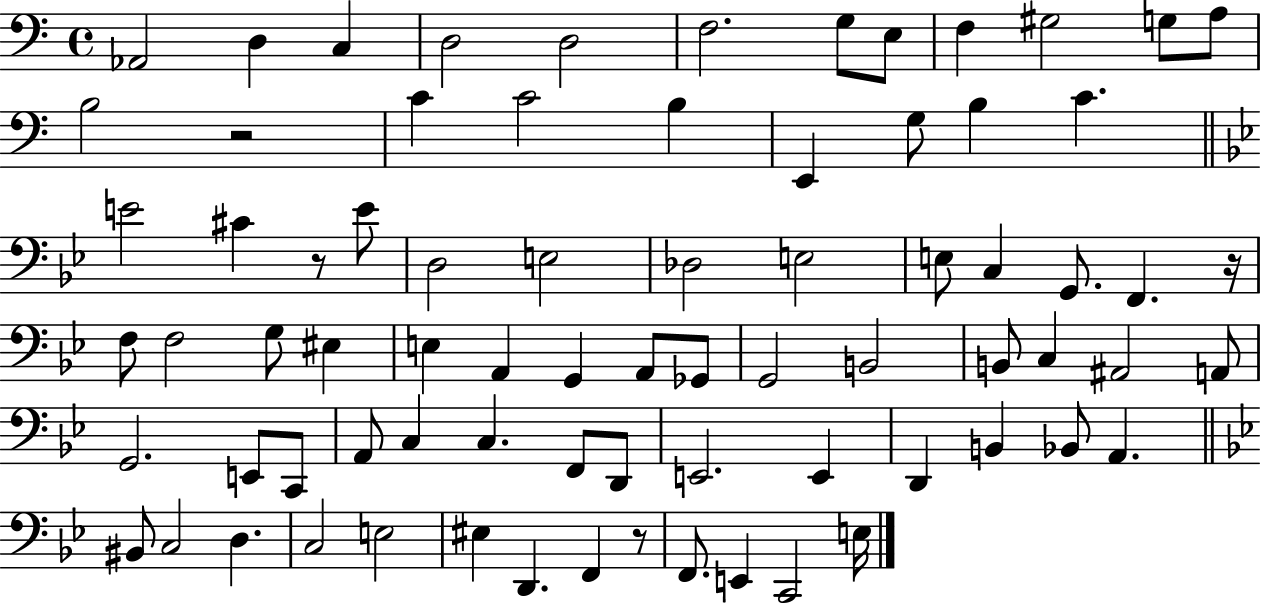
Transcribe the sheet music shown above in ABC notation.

X:1
T:
M:C
L:1/8
K:C clef=bass
_A,,4 D,2 C,2 | D,4 D,4 | F,6 G, E, | F,2 ^G,4 =G, A, |
B,4 z4 | C2 C4 B,2 | E,,2 G, B,2 C3 ||
K:Bb clef=bass
=E4 ^C2 z =E | D,4 =E,4 | _D,4 =E,4 | =E, C,2 G,,3/2 F,,3 z/2 |
F, F,4 G, ^E,2 | =E,2 A,,2 G,,2 A,, _G,, | G,,4 =B,,4 | =B,, C,2 ^A,,4 =A,, |
G,,6 =E,, C,, | A,, C,2 C,3 F,, D,, | =E,,6 =E,,2 | D,,2 =B,,2 _B,, A,,3 ||
K:Bb clef=bass
^B,, C,4 D,3 | C,4 =E,4 | ^E,2 D,,3 F,,2 z | F,,3/2 =E,,2 C,,4 =E,/2 |]